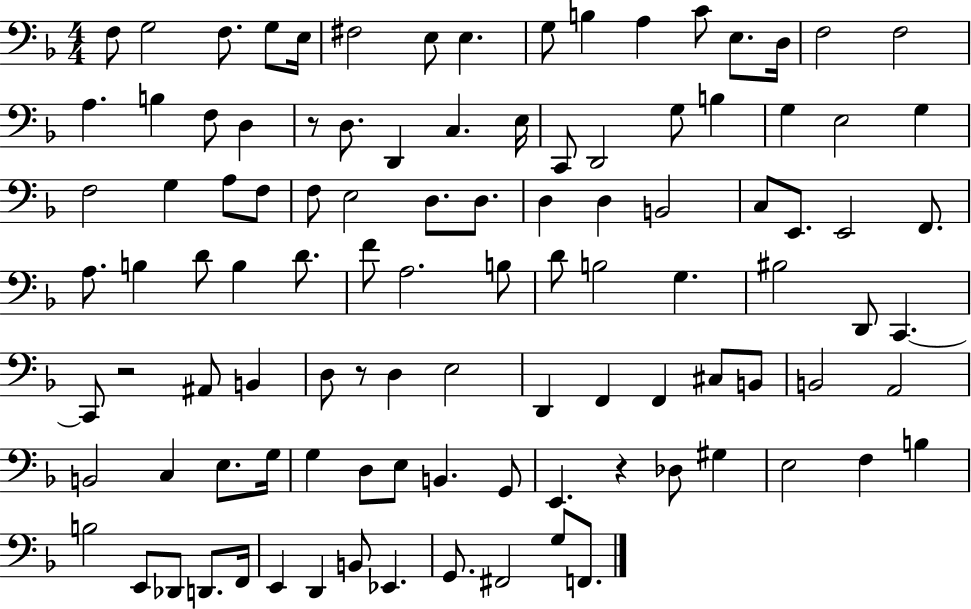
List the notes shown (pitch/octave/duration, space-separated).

F3/e G3/h F3/e. G3/e E3/s F#3/h E3/e E3/q. G3/e B3/q A3/q C4/e E3/e. D3/s F3/h F3/h A3/q. B3/q F3/e D3/q R/e D3/e. D2/q C3/q. E3/s C2/e D2/h G3/e B3/q G3/q E3/h G3/q F3/h G3/q A3/e F3/e F3/e E3/h D3/e. D3/e. D3/q D3/q B2/h C3/e E2/e. E2/h F2/e. A3/e. B3/q D4/e B3/q D4/e. F4/e A3/h. B3/e D4/e B3/h G3/q. B#3/h D2/e C2/q. C2/e R/h A#2/e B2/q D3/e R/e D3/q E3/h D2/q F2/q F2/q C#3/e B2/e B2/h A2/h B2/h C3/q E3/e. G3/s G3/q D3/e E3/e B2/q. G2/e E2/q. R/q Db3/e G#3/q E3/h F3/q B3/q B3/h E2/e Db2/e D2/e. F2/s E2/q D2/q B2/e Eb2/q. G2/e. F#2/h G3/e F2/e.